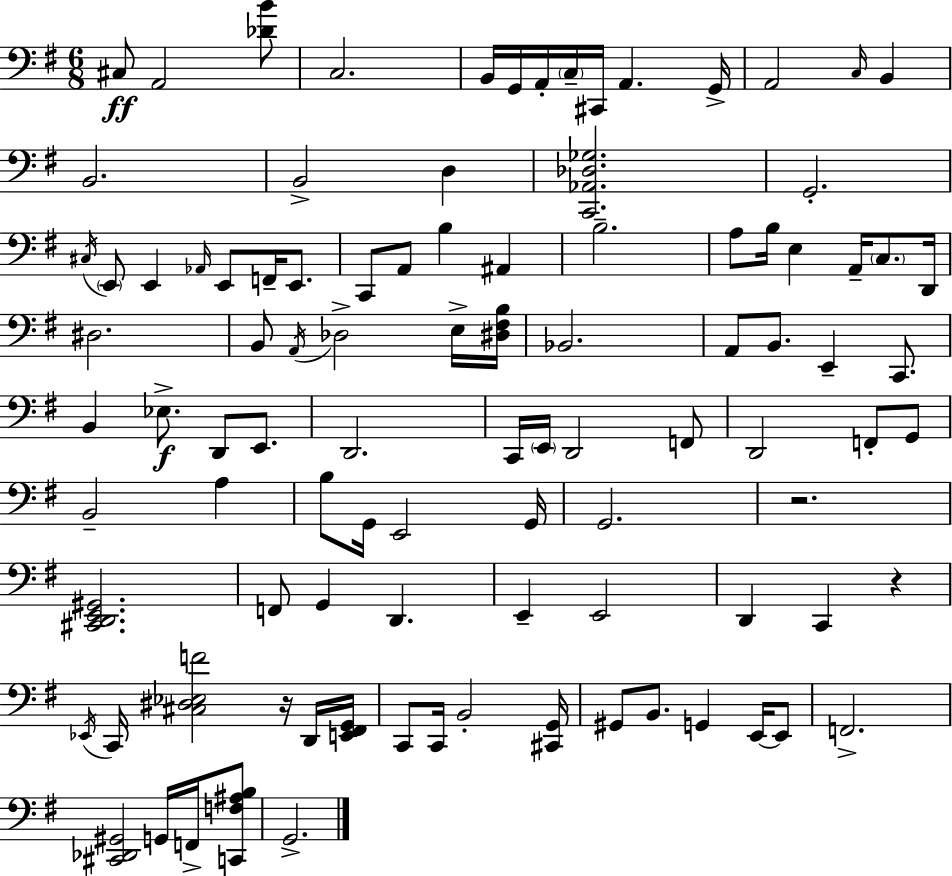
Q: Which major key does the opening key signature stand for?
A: G major